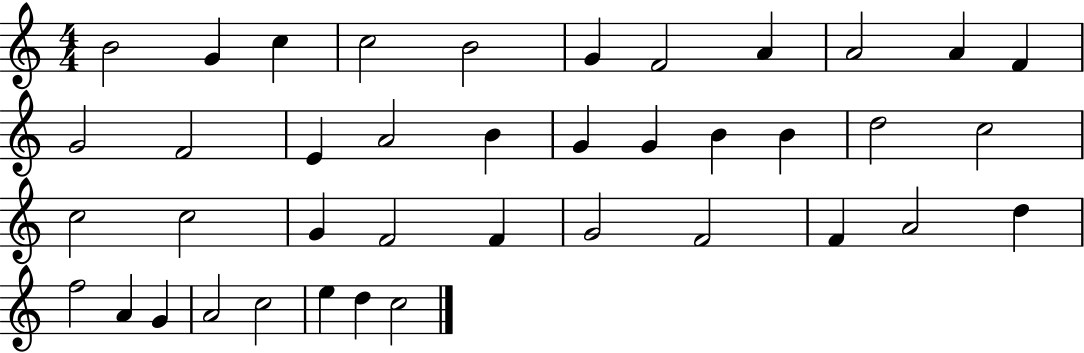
{
  \clef treble
  \numericTimeSignature
  \time 4/4
  \key c \major
  b'2 g'4 c''4 | c''2 b'2 | g'4 f'2 a'4 | a'2 a'4 f'4 | \break g'2 f'2 | e'4 a'2 b'4 | g'4 g'4 b'4 b'4 | d''2 c''2 | \break c''2 c''2 | g'4 f'2 f'4 | g'2 f'2 | f'4 a'2 d''4 | \break f''2 a'4 g'4 | a'2 c''2 | e''4 d''4 c''2 | \bar "|."
}